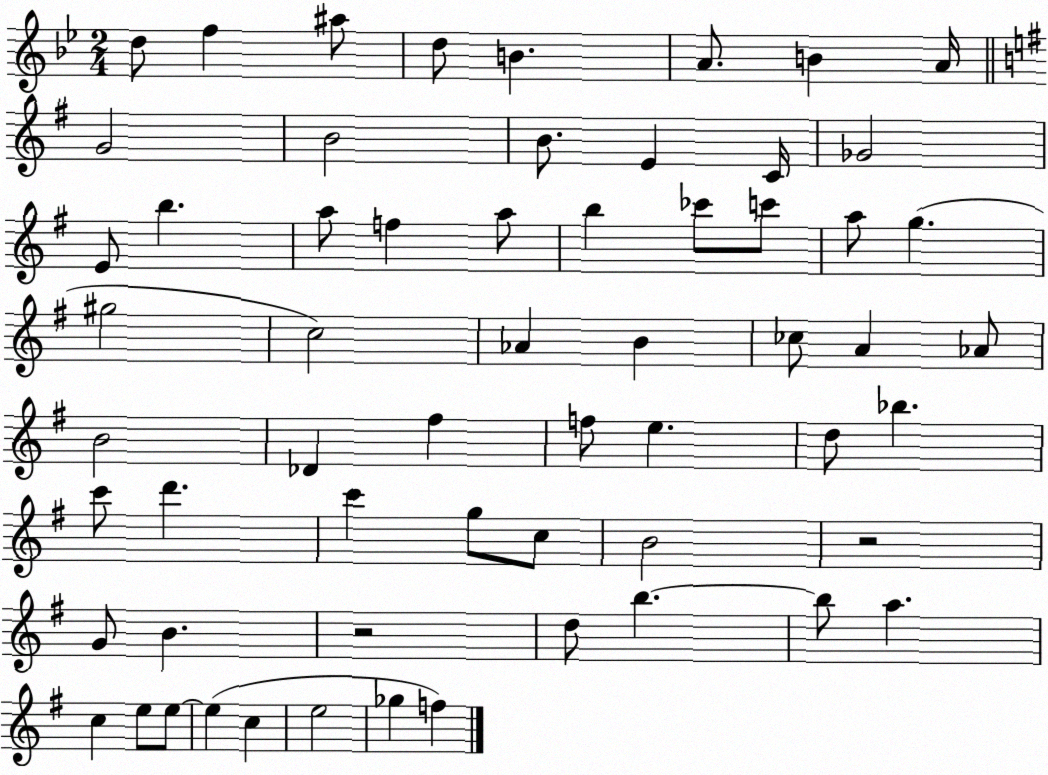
X:1
T:
M:2/4
L:1/8
K:Bb
d f2 ^a | d =B3 | A3/2 =B2 A/2 ||
K:G
G4 | B4 | B3/2 E2 C/2 | _G4 |
E b3 | a =f2 a | b2 _c' =c' | a (g3 |
^g4 | c4) | _A2 B2 | _c A2 _A |
B4 | _D2 f2 | =f e3 | d _b3 |
c' d'3 | c'2 g c | B4 | z4 |
G B3 | z4 | d b3- | b a3 |
c2 e e- | (e2 c2 | e4 | _g2 =f2) |]